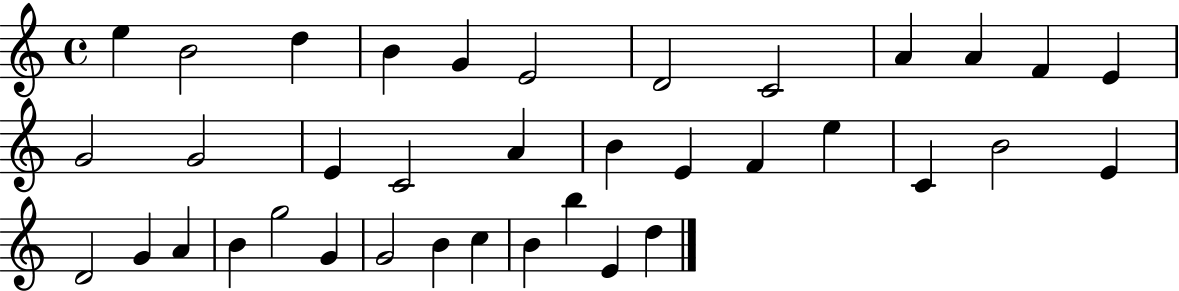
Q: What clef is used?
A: treble